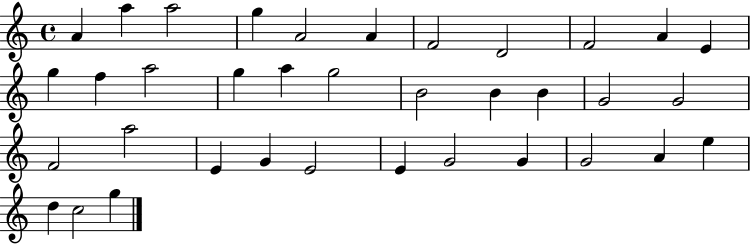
X:1
T:
M:C
L:1/8
K:C
A2 a2 a4 | g2 A4 A2 | F4 D4 | F4 A2 E2 |
g2 f2 a4 | g2 a2 g4 | B4 B2 B2 | G4 G4 |
F4 a4 | E2 G2 E4 | E2 G4 G2 | G4 A2 e2 |
d2 c4 g2 |]